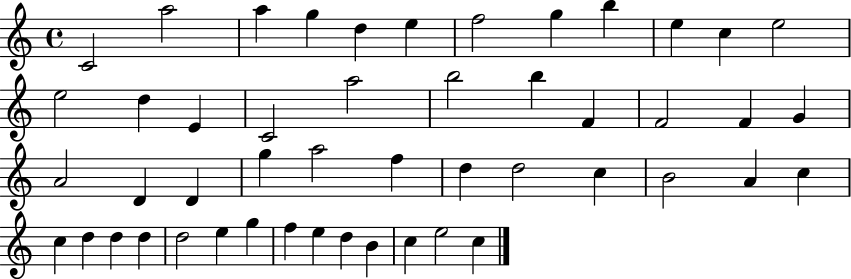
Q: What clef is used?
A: treble